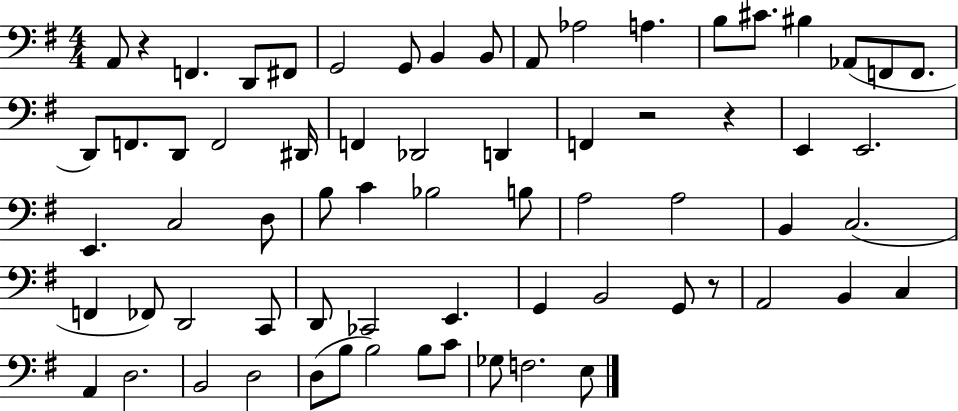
A2/e R/q F2/q. D2/e F#2/e G2/h G2/e B2/q B2/e A2/e Ab3/h A3/q. B3/e C#4/e. B#3/q Ab2/e F2/e F2/e. D2/e F2/e. D2/e F2/h D#2/s F2/q Db2/h D2/q F2/q R/h R/q E2/q E2/h. E2/q. C3/h D3/e B3/e C4/q Bb3/h B3/e A3/h A3/h B2/q C3/h. F2/q Fb2/e D2/h C2/e D2/e Cb2/h E2/q. G2/q B2/h G2/e R/e A2/h B2/q C3/q A2/q D3/h. B2/h D3/h D3/e B3/e B3/h B3/e C4/e Gb3/e F3/h. E3/e